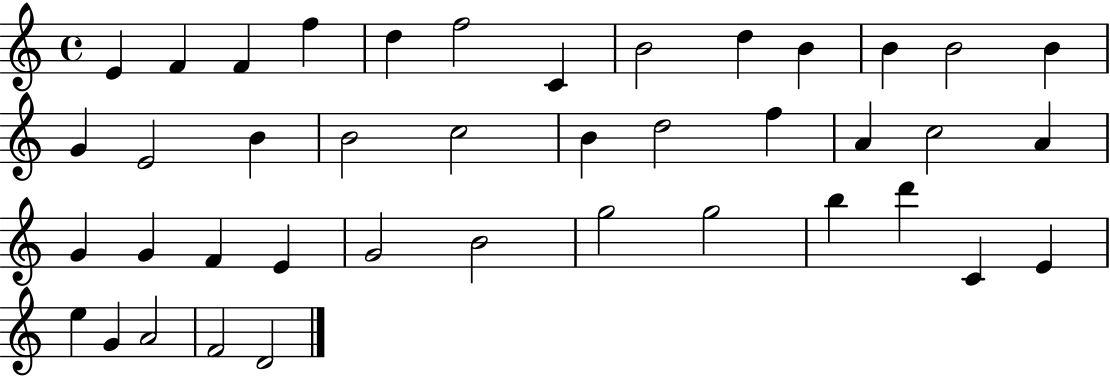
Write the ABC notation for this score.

X:1
T:
M:C
L:1/8
K:C
E2 F2 F2 f2 | d2 f4 C2 | B4 d2 B2 | B2 B4 B2 |
G2 E4 B2 | B4 c4 | B2 d4 f2 | A2 c4 A2 |
G2 G2 F2 E2 | G4 B4 | g4 g4 | b2 d'2 C2 E2 |
e2 G2 A4 | F4 D4 |]